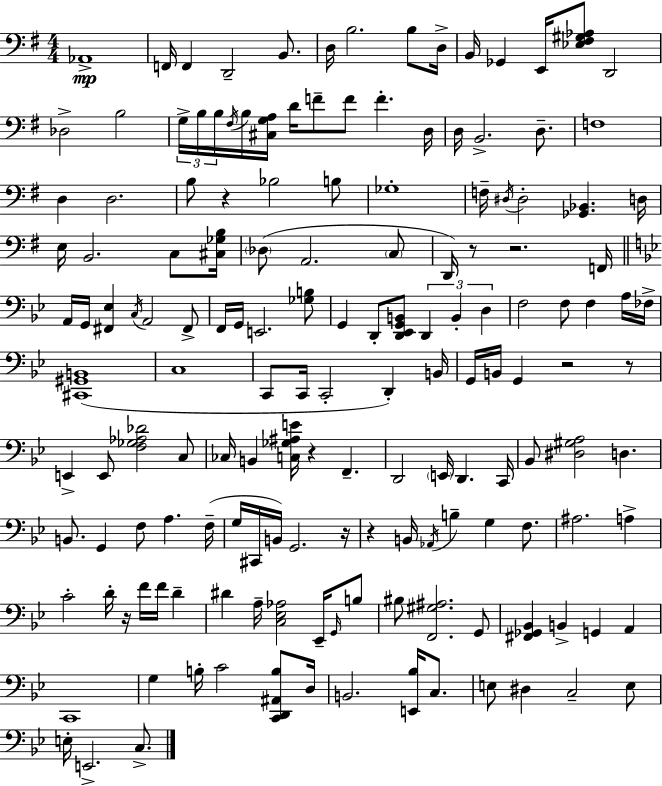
{
  \clef bass
  \numericTimeSignature
  \time 4/4
  \key g \major
  aes,1->\mp | f,16 f,4 d,2-- b,8. | d16 b2. b8 d16-> | b,16 ges,4 e,16 <ees fis gis aes>8 d,2 | \break des2-> b2 | \tuplet 3/2 { g16-> b16 b16 } \acciaccatura { fis16 } b16 <cis g a>16 d'16 f'8-- f'8 f'4.-. d16 | d16 b,2.-> d8.-- | f1 | \break d4 d2. | b8 r4 bes2 b8 | ges1-. | f16-- \acciaccatura { dis16 } dis2-. <ges, bes,>4. d16 | \break e16 b,2. c8 <cis ges b>16 | \parenthesize des8( a,2. \parenthesize c8 | d,16) r8 r2. f,16 | \bar "||" \break \key bes \major a,16 g,16 <fis, ees>4 \acciaccatura { c16 } a,2 fis,8-> | f,16 g,16 e,2. <ges b>8 | g,4 d,8-. <d, ees, g, b,>8 \tuplet 3/2 { d,4 b,4-. d4 } | f2 f8 f4 a16 fes16-> | \break <cis, gis, b,>1( | c1 | c,8 c,16 c,2-. d,4-.) b,16 | g,16 b,16 g,4 r2 r8 | \break e,4-> e,8 <f ges aes des'>2 c8 | ces16 b,4 <c ges ais e'>16 r4 f,4.-- | d,2 \parenthesize e,16 d,4. c,16 | bes,8 <dis gis a>2 d4. | \break b,8. g,4 f8 a4. f16--( | g16 cis,16 b,16) g,2. r16 | r4 b,16 \acciaccatura { aes,16 } b4-- g4 f8. | ais2. a4-> | \break c'2-. d'16-. r16 f'16 f'16 d'4-- | dis'4 a16-- <c ees aes>2 ees,16-- \grace { g,16 } b8 | bis8 <f, gis ais>2. g,8 | <fis, ges, bes,>4 b,4-> g,4 a,4 | \break c,1 | g4 b16-. c'2 <c, d, ais, b>8 d16 | b,2. <e, bes>16 c8. | e8 dis4 c2-- e8 | \break e16-. e,2.-> c8.-> | \bar "|."
}